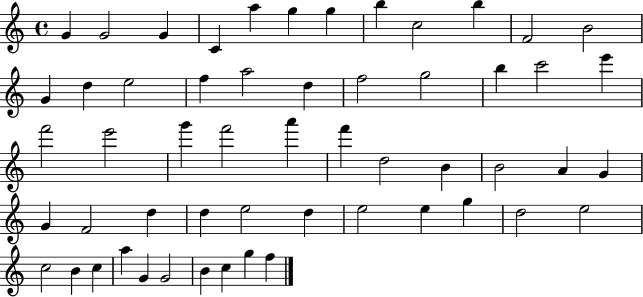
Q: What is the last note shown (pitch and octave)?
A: F5